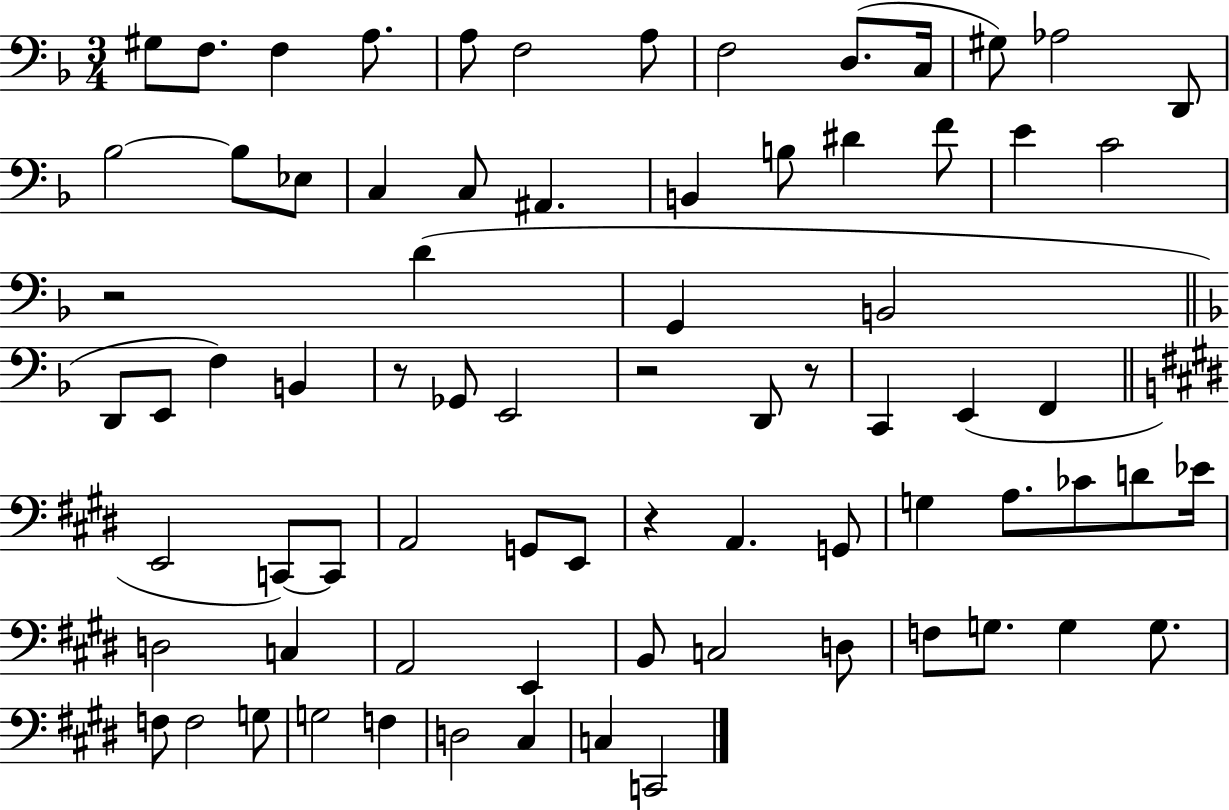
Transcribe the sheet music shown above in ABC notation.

X:1
T:
M:3/4
L:1/8
K:F clef=bass
^G, F,3/2 F,2 A,3/2 | A, F,4 A, | F,4 (D,3/2 C,/2 | ^G,) _A,4 D,, |
B,4- B, _E, | C,2 C, ^A,,3 | =B,,2 =B, ^D2 F | E2 C4 |
z4 (D2 | G,,2 =B,,4 ||
K:F clef=bass
D,, E,, F,2) =B,,2 | z _G,, E,,4 | z4 D,, z | C,,2 (E,,2 F,,2 ||
K:E clef=bass
E,,4 =C,,-) =C,, | A,,4 =G,, E,, | z2 A,,3 =G,, | =G,2 A,3/2 _C =D _E/2 |
=D,4 =C,2 | A,,4 E,,2 | B,, =C,4 =D, | =F, =G,3/2 =G,2 =G,3/2 |
=F, =F,4 =G, | =G,4 =F,2 | =D,4 C,2 | =C,2 =C,,4 |]